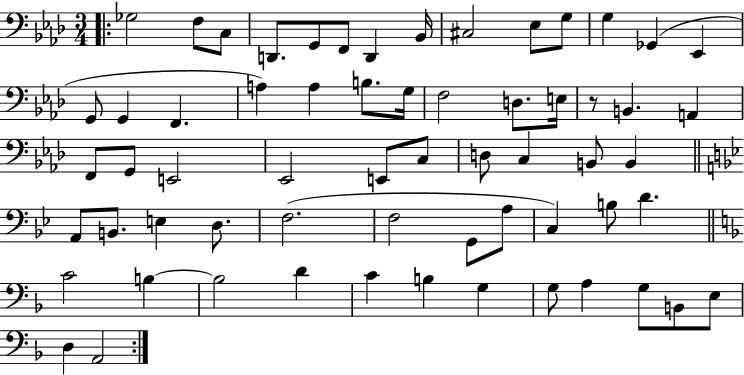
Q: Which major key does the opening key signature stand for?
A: Ab major